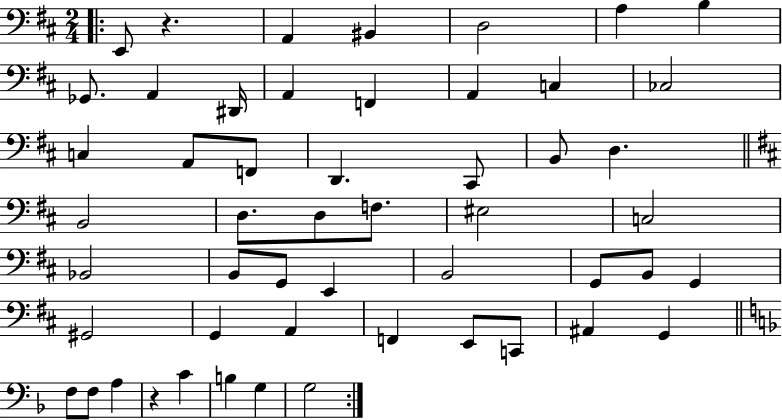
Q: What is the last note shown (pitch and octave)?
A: G3